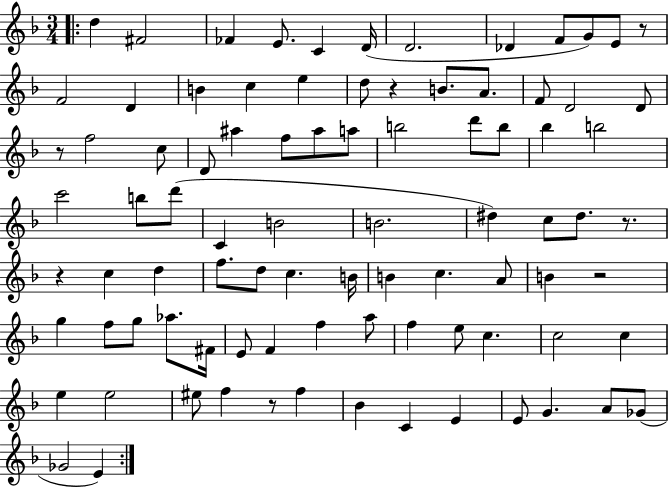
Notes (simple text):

D5/q F#4/h Fb4/q E4/e. C4/q D4/s D4/h. Db4/q F4/e G4/e E4/e R/e F4/h D4/q B4/q C5/q E5/q D5/e R/q B4/e. A4/e. F4/e D4/h D4/e R/e F5/h C5/e D4/e A#5/q F5/e A#5/e A5/e B5/h D6/e B5/e Bb5/q B5/h C6/h B5/e D6/e C4/q B4/h B4/h. D#5/q C5/e D#5/e. R/e. R/q C5/q D5/q F5/e. D5/e C5/q. B4/s B4/q C5/q. A4/e B4/q R/h G5/q F5/e G5/e Ab5/e. F#4/s E4/e F4/q F5/q A5/e F5/q E5/e C5/q. C5/h C5/q E5/q E5/h E#5/e F5/q R/e F5/q Bb4/q C4/q E4/q E4/e G4/q. A4/e Gb4/e Gb4/h E4/q